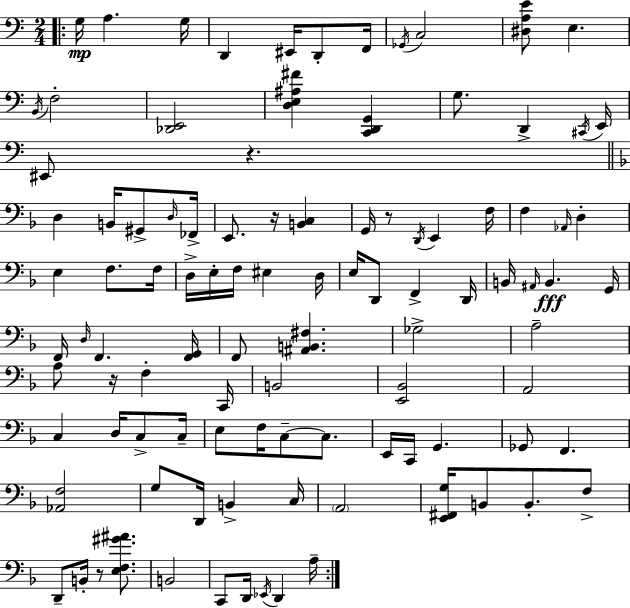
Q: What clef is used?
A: bass